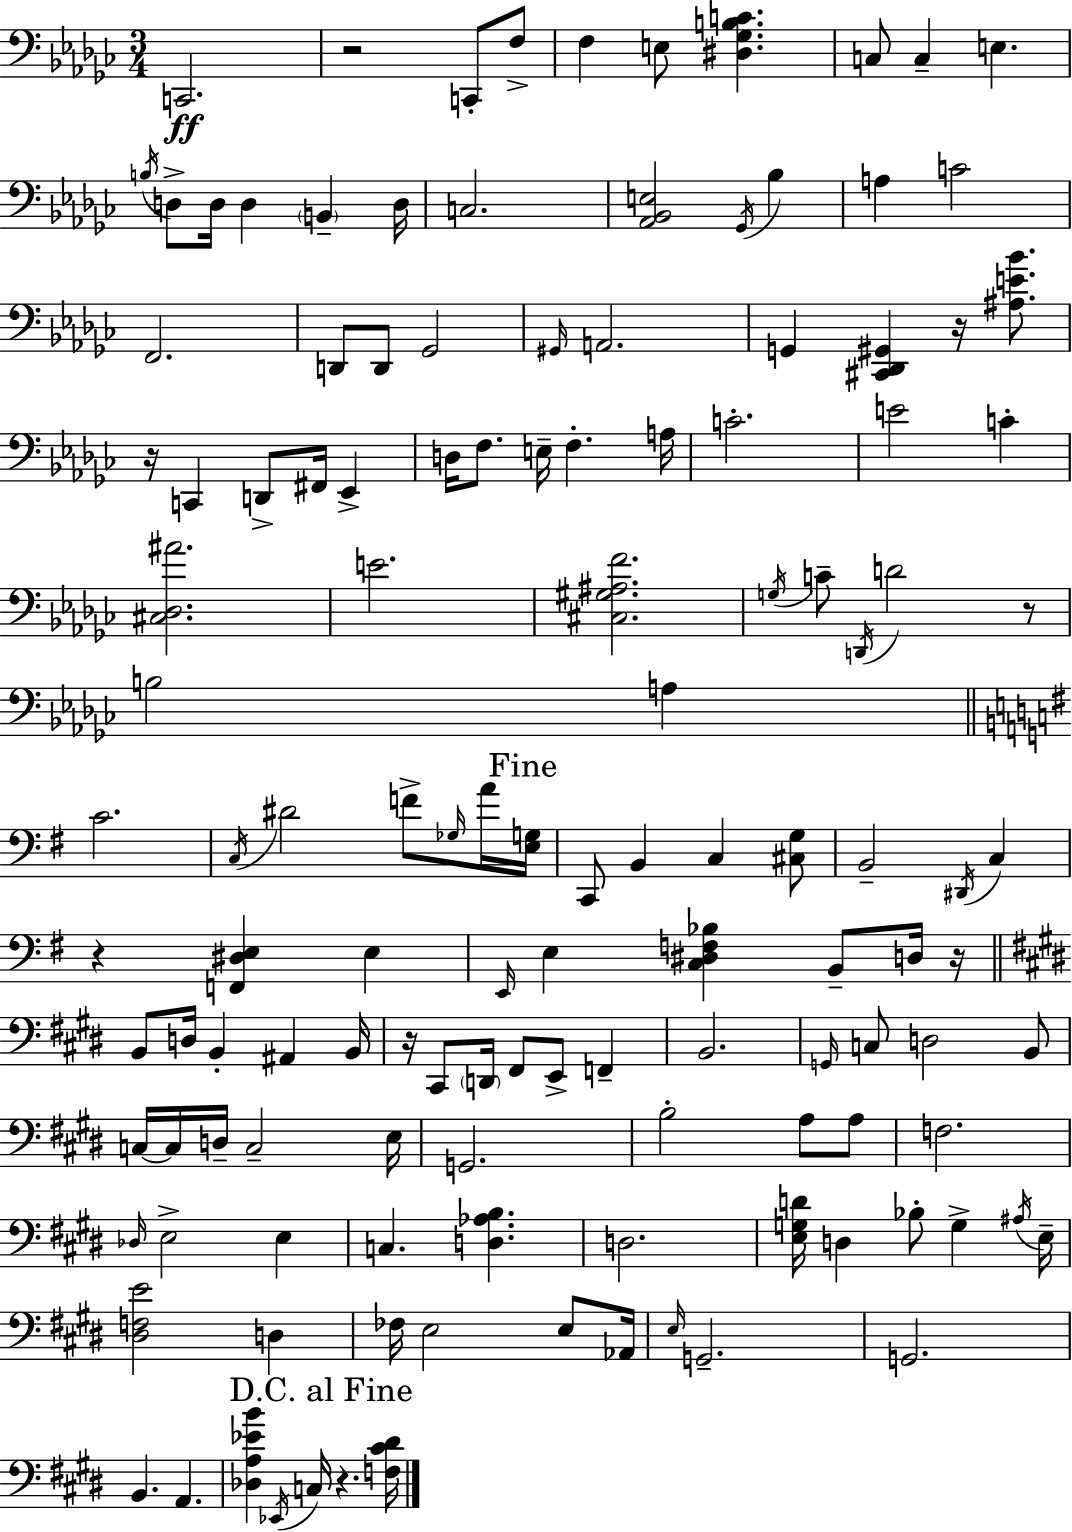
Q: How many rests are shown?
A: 8